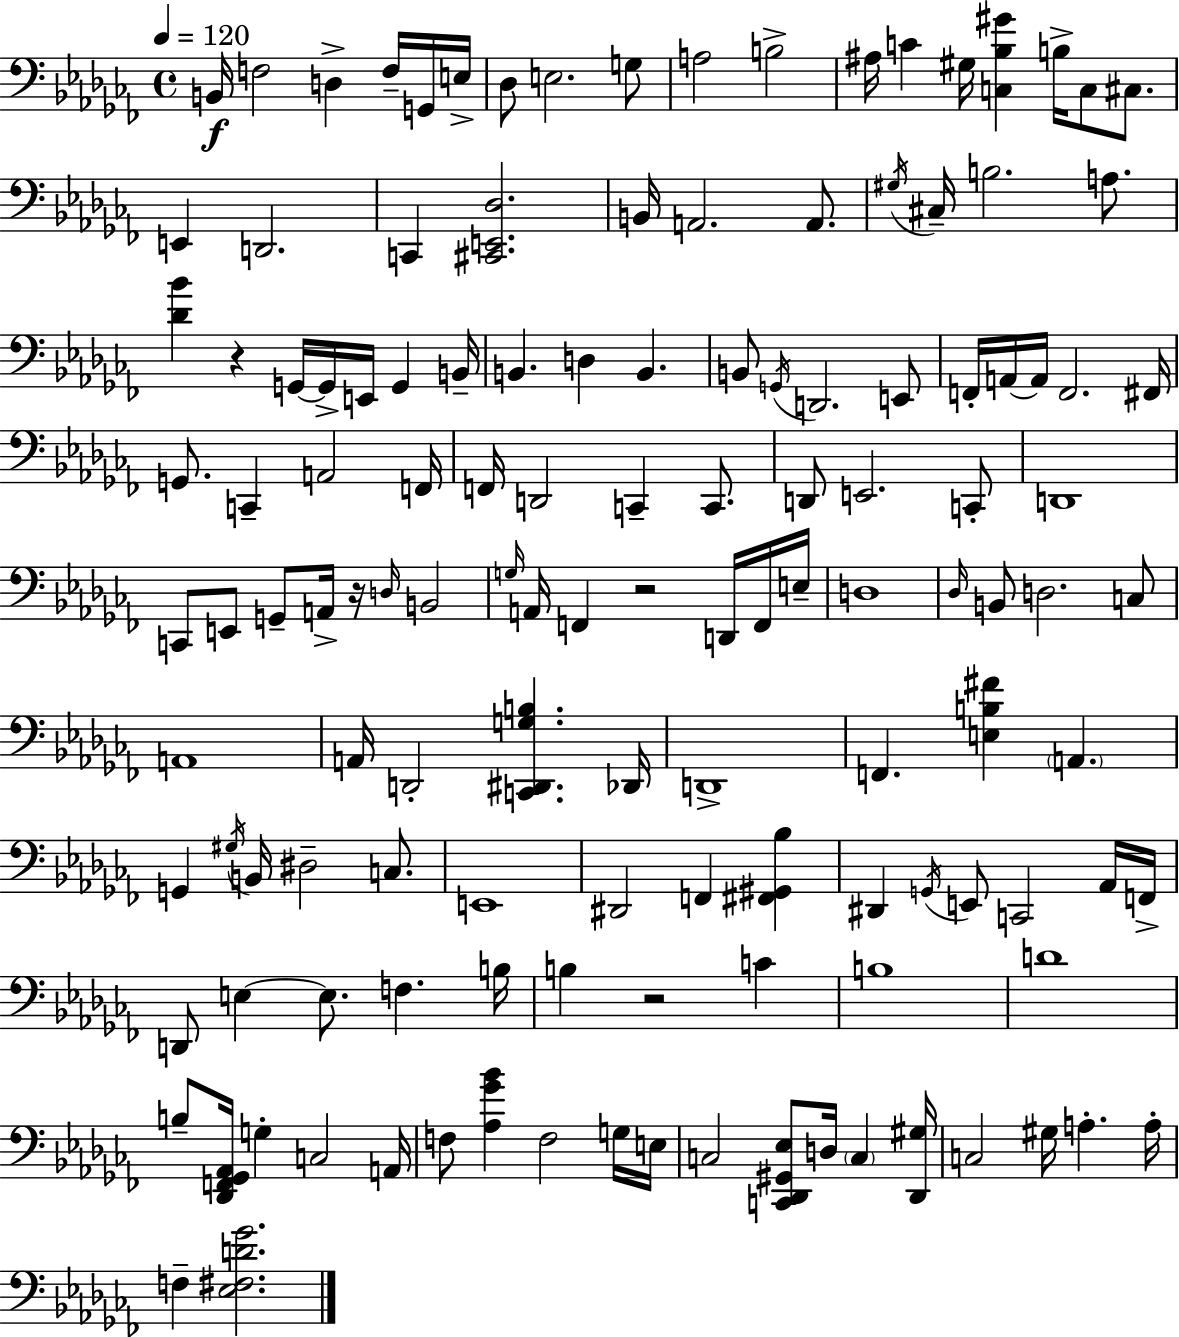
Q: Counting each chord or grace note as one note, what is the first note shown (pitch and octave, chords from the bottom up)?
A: B2